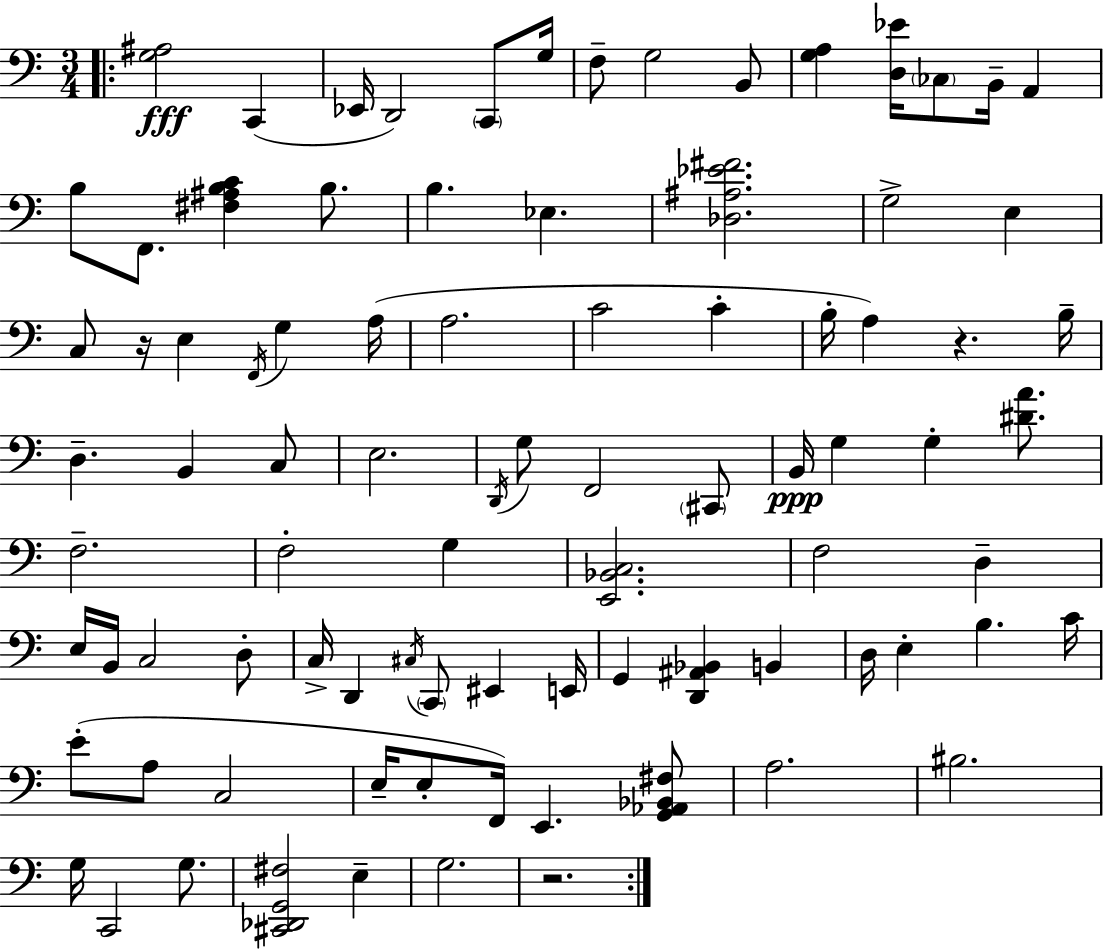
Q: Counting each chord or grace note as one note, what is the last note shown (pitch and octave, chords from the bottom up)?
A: G3